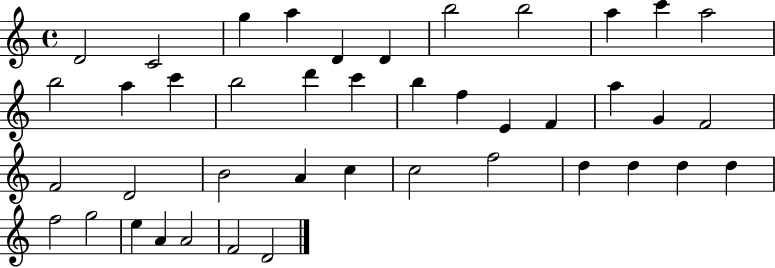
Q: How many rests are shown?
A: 0